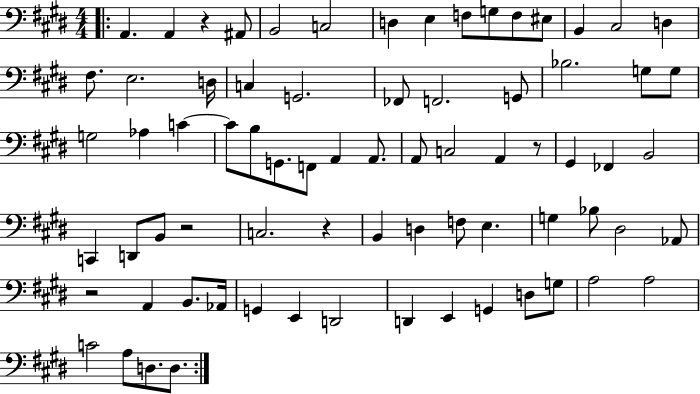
{
  \clef bass
  \numericTimeSignature
  \time 4/4
  \key e \major
  \repeat volta 2 { \bar ".|:" a,4. a,4 r4 ais,8 | b,2 c2 | d4 e4 f8 g8 f8 eis8 | b,4 cis2 d4 | \break fis8. e2. d16 | c4 g,2. | fes,8 f,2. g,8 | bes2. g8 g8 | \break g2 aes4 c'4~ | c'8 b8 g,8. f,8 a,4 a,8. | a,8 c2 a,4 r8 | gis,4 fes,4 b,2 | \break c,4 d,8 b,8 r2 | c2. r4 | b,4 d4 f8 e4. | g4 bes8 dis2 aes,8 | \break r2 a,4 b,8. aes,16 | g,4 e,4 d,2 | d,4 e,4 g,4 d8 g8 | a2 a2 | \break c'2 a8 d8. d8. | }
}